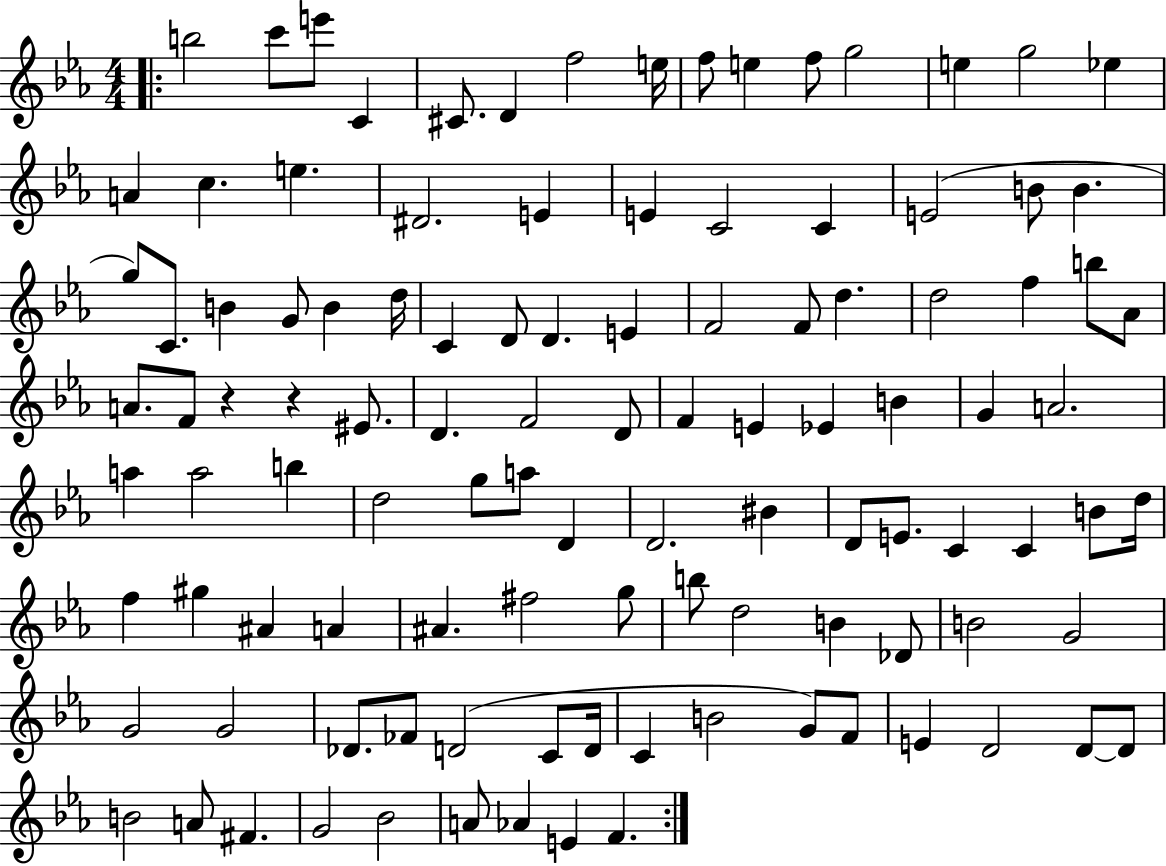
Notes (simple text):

B5/h C6/e E6/e C4/q C#4/e. D4/q F5/h E5/s F5/e E5/q F5/e G5/h E5/q G5/h Eb5/q A4/q C5/q. E5/q. D#4/h. E4/q E4/q C4/h C4/q E4/h B4/e B4/q. G5/e C4/e. B4/q G4/e B4/q D5/s C4/q D4/e D4/q. E4/q F4/h F4/e D5/q. D5/h F5/q B5/e Ab4/e A4/e. F4/e R/q R/q E#4/e. D4/q. F4/h D4/e F4/q E4/q Eb4/q B4/q G4/q A4/h. A5/q A5/h B5/q D5/h G5/e A5/e D4/q D4/h. B#4/q D4/e E4/e. C4/q C4/q B4/e D5/s F5/q G#5/q A#4/q A4/q A#4/q. F#5/h G5/e B5/e D5/h B4/q Db4/e B4/h G4/h G4/h G4/h Db4/e. Fb4/e D4/h C4/e D4/s C4/q B4/h G4/e F4/e E4/q D4/h D4/e D4/e B4/h A4/e F#4/q. G4/h Bb4/h A4/e Ab4/q E4/q F4/q.